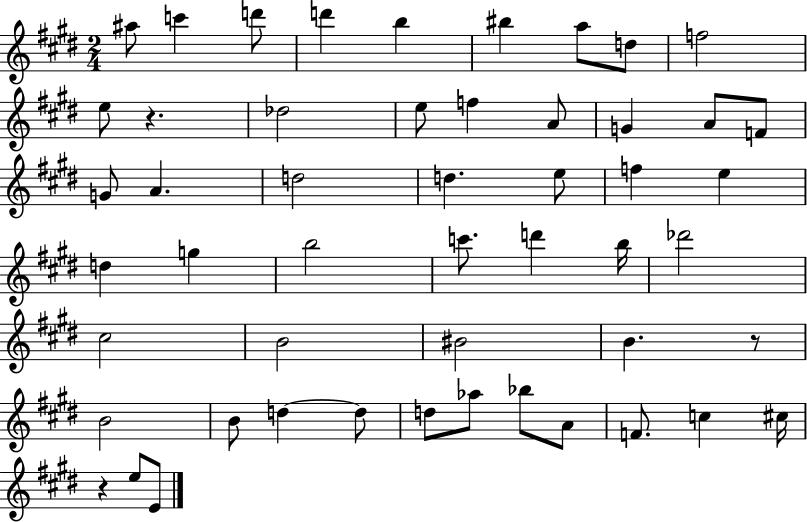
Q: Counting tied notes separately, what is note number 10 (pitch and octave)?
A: E5